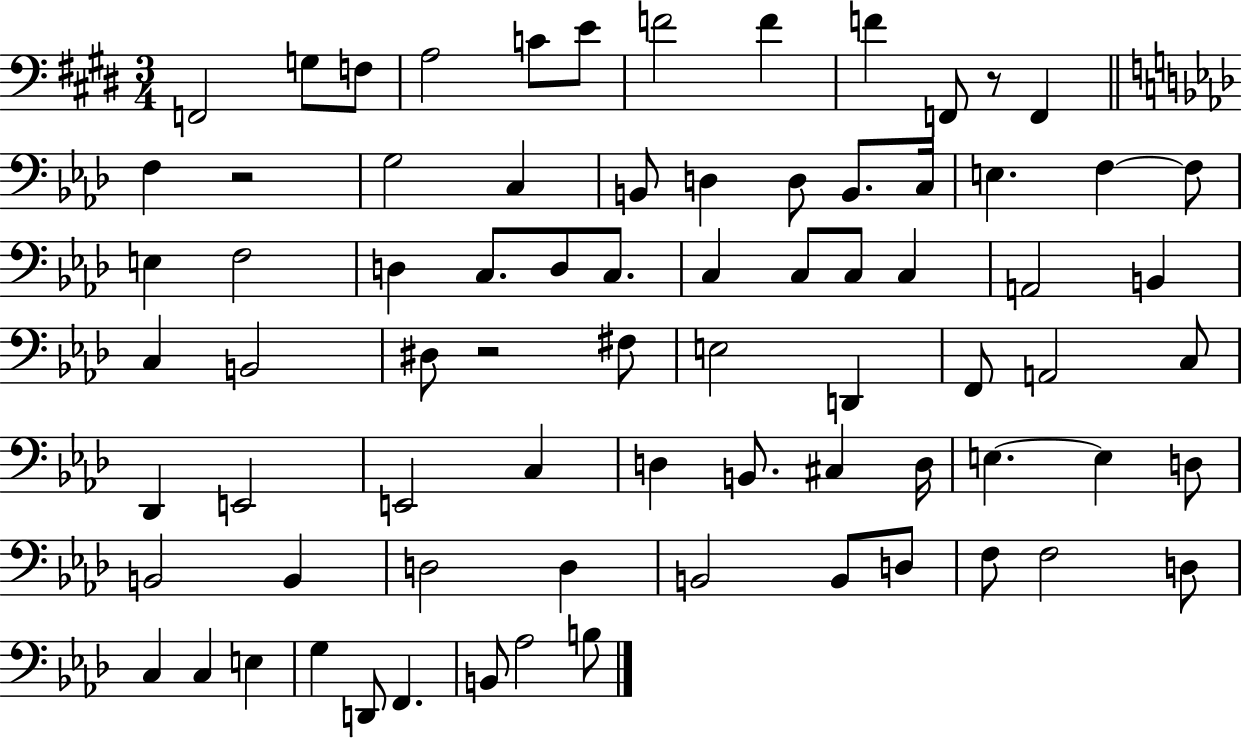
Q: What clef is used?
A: bass